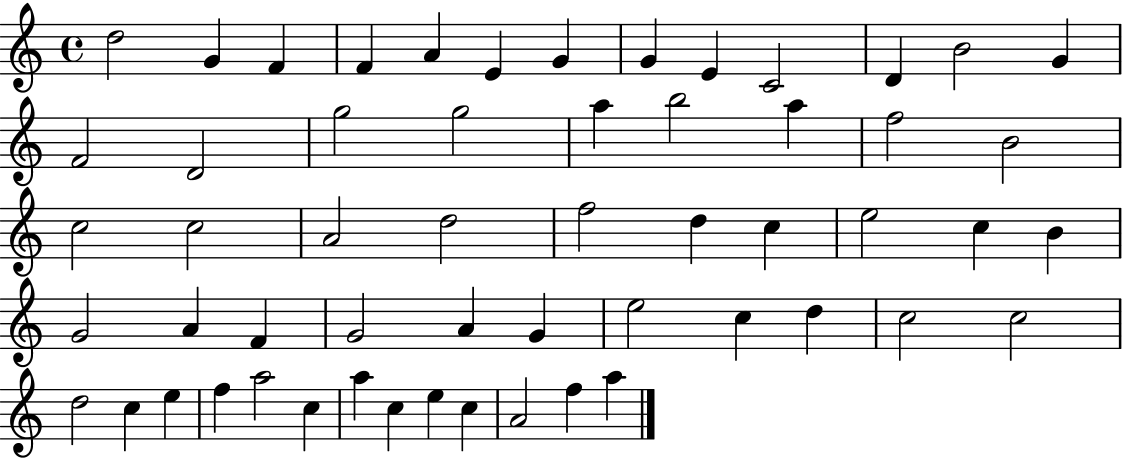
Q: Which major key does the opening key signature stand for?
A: C major